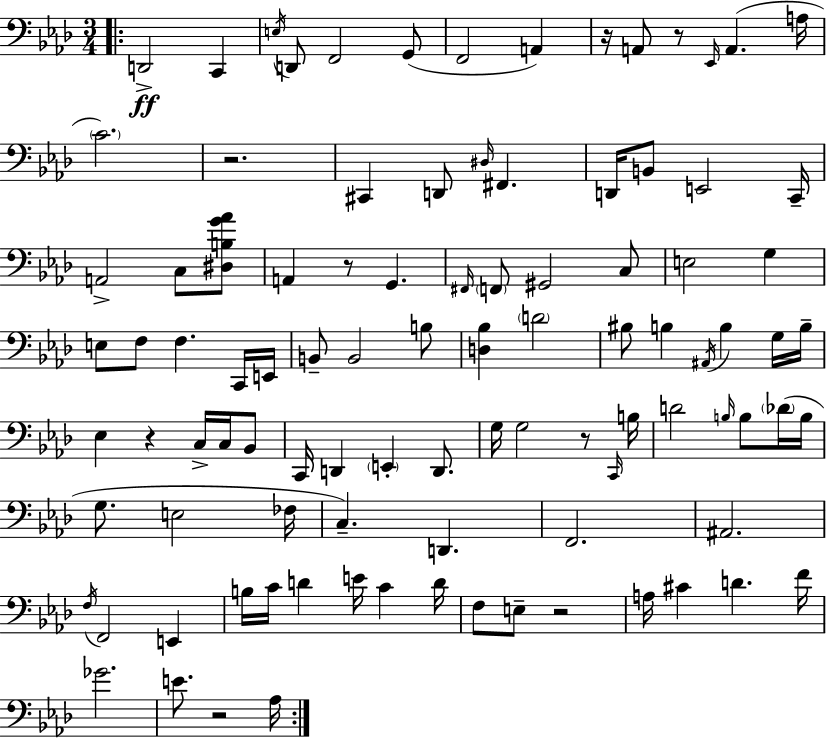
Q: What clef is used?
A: bass